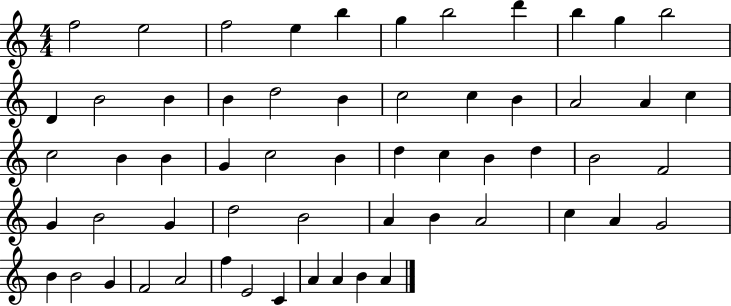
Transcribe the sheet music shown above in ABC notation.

X:1
T:
M:4/4
L:1/8
K:C
f4 e4 | f4 e2 b2 | g2 b4 d'2 | b2 g2 b4 |
D2 B4 B2 | B2 d4 B2 | c4 c2 B2 | A4 A2 c2 |
c4 B2 B2 | G2 c4 B2 | d2 c2 B2 d2 | B4 F4 |
G2 B4 G2 | d4 B4 | A2 B2 A4 | c2 A2 G4 |
B2 B4 G2 | F4 A4 | f2 E4 C2 | A2 A2 B2 A2 |]